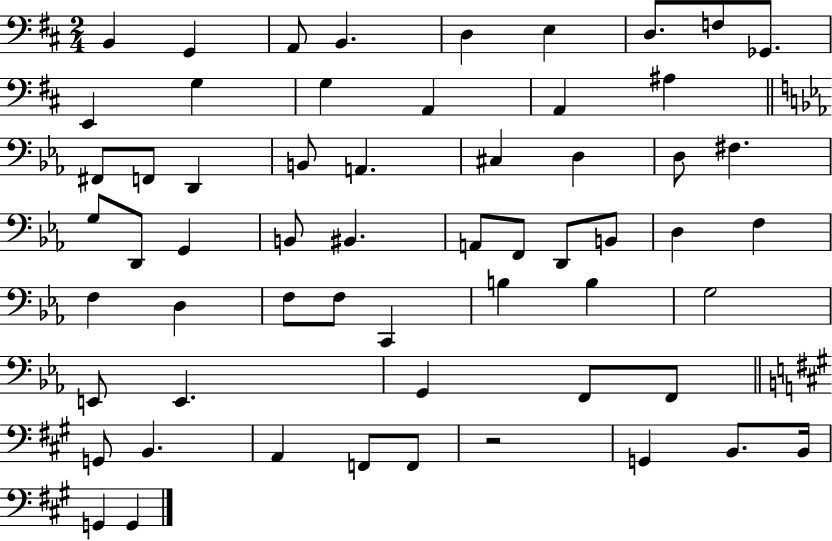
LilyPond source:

{
  \clef bass
  \numericTimeSignature
  \time 2/4
  \key d \major
  b,4 g,4 | a,8 b,4. | d4 e4 | d8. f8 ges,8. | \break e,4 g4 | g4 a,4 | a,4 ais4 | \bar "||" \break \key ees \major fis,8 f,8 d,4 | b,8 a,4. | cis4 d4 | d8 fis4. | \break g8 d,8 g,4 | b,8 bis,4. | a,8 f,8 d,8 b,8 | d4 f4 | \break f4 d4 | f8 f8 c,4 | b4 b4 | g2 | \break e,8 e,4. | g,4 f,8 f,8 | \bar "||" \break \key a \major g,8 b,4. | a,4 f,8 f,8 | r2 | g,4 b,8. b,16 | \break g,4 g,4 | \bar "|."
}